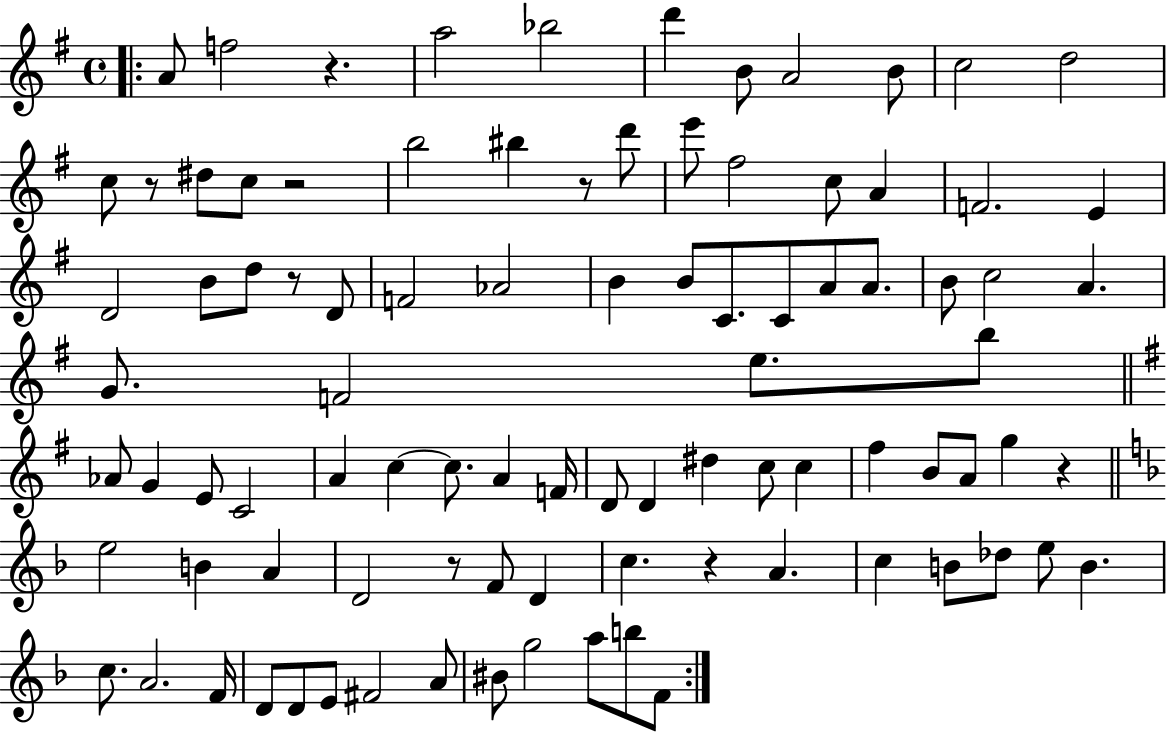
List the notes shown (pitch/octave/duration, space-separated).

A4/e F5/h R/q. A5/h Bb5/h D6/q B4/e A4/h B4/e C5/h D5/h C5/e R/e D#5/e C5/e R/h B5/h B#5/q R/e D6/e E6/e F#5/h C5/e A4/q F4/h. E4/q D4/h B4/e D5/e R/e D4/e F4/h Ab4/h B4/q B4/e C4/e. C4/e A4/e A4/e. B4/e C5/h A4/q. G4/e. F4/h E5/e. B5/e Ab4/e G4/q E4/e C4/h A4/q C5/q C5/e. A4/q F4/s D4/e D4/q D#5/q C5/e C5/q F#5/q B4/e A4/e G5/q R/q E5/h B4/q A4/q D4/h R/e F4/e D4/q C5/q. R/q A4/q. C5/q B4/e Db5/e E5/e B4/q. C5/e. A4/h. F4/s D4/e D4/e E4/e F#4/h A4/e B#4/e G5/h A5/e B5/e F4/e